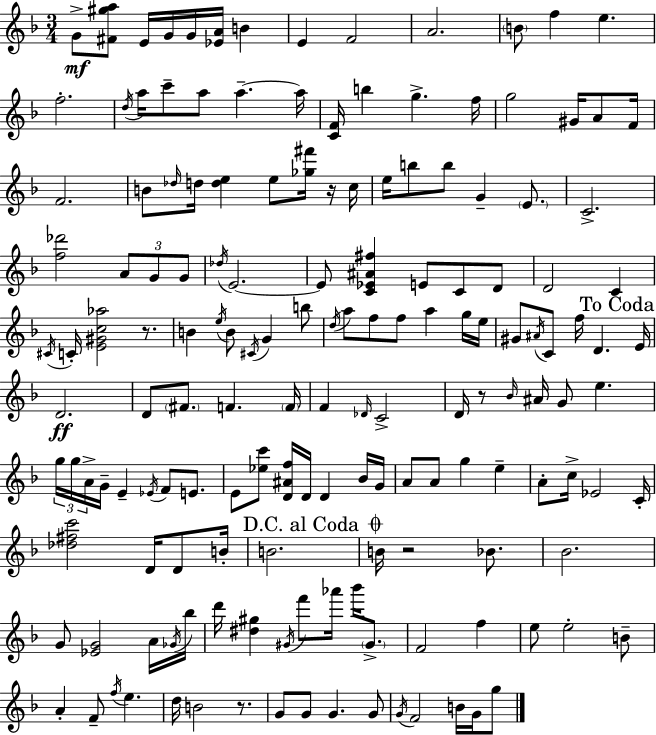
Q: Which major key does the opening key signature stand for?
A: F major